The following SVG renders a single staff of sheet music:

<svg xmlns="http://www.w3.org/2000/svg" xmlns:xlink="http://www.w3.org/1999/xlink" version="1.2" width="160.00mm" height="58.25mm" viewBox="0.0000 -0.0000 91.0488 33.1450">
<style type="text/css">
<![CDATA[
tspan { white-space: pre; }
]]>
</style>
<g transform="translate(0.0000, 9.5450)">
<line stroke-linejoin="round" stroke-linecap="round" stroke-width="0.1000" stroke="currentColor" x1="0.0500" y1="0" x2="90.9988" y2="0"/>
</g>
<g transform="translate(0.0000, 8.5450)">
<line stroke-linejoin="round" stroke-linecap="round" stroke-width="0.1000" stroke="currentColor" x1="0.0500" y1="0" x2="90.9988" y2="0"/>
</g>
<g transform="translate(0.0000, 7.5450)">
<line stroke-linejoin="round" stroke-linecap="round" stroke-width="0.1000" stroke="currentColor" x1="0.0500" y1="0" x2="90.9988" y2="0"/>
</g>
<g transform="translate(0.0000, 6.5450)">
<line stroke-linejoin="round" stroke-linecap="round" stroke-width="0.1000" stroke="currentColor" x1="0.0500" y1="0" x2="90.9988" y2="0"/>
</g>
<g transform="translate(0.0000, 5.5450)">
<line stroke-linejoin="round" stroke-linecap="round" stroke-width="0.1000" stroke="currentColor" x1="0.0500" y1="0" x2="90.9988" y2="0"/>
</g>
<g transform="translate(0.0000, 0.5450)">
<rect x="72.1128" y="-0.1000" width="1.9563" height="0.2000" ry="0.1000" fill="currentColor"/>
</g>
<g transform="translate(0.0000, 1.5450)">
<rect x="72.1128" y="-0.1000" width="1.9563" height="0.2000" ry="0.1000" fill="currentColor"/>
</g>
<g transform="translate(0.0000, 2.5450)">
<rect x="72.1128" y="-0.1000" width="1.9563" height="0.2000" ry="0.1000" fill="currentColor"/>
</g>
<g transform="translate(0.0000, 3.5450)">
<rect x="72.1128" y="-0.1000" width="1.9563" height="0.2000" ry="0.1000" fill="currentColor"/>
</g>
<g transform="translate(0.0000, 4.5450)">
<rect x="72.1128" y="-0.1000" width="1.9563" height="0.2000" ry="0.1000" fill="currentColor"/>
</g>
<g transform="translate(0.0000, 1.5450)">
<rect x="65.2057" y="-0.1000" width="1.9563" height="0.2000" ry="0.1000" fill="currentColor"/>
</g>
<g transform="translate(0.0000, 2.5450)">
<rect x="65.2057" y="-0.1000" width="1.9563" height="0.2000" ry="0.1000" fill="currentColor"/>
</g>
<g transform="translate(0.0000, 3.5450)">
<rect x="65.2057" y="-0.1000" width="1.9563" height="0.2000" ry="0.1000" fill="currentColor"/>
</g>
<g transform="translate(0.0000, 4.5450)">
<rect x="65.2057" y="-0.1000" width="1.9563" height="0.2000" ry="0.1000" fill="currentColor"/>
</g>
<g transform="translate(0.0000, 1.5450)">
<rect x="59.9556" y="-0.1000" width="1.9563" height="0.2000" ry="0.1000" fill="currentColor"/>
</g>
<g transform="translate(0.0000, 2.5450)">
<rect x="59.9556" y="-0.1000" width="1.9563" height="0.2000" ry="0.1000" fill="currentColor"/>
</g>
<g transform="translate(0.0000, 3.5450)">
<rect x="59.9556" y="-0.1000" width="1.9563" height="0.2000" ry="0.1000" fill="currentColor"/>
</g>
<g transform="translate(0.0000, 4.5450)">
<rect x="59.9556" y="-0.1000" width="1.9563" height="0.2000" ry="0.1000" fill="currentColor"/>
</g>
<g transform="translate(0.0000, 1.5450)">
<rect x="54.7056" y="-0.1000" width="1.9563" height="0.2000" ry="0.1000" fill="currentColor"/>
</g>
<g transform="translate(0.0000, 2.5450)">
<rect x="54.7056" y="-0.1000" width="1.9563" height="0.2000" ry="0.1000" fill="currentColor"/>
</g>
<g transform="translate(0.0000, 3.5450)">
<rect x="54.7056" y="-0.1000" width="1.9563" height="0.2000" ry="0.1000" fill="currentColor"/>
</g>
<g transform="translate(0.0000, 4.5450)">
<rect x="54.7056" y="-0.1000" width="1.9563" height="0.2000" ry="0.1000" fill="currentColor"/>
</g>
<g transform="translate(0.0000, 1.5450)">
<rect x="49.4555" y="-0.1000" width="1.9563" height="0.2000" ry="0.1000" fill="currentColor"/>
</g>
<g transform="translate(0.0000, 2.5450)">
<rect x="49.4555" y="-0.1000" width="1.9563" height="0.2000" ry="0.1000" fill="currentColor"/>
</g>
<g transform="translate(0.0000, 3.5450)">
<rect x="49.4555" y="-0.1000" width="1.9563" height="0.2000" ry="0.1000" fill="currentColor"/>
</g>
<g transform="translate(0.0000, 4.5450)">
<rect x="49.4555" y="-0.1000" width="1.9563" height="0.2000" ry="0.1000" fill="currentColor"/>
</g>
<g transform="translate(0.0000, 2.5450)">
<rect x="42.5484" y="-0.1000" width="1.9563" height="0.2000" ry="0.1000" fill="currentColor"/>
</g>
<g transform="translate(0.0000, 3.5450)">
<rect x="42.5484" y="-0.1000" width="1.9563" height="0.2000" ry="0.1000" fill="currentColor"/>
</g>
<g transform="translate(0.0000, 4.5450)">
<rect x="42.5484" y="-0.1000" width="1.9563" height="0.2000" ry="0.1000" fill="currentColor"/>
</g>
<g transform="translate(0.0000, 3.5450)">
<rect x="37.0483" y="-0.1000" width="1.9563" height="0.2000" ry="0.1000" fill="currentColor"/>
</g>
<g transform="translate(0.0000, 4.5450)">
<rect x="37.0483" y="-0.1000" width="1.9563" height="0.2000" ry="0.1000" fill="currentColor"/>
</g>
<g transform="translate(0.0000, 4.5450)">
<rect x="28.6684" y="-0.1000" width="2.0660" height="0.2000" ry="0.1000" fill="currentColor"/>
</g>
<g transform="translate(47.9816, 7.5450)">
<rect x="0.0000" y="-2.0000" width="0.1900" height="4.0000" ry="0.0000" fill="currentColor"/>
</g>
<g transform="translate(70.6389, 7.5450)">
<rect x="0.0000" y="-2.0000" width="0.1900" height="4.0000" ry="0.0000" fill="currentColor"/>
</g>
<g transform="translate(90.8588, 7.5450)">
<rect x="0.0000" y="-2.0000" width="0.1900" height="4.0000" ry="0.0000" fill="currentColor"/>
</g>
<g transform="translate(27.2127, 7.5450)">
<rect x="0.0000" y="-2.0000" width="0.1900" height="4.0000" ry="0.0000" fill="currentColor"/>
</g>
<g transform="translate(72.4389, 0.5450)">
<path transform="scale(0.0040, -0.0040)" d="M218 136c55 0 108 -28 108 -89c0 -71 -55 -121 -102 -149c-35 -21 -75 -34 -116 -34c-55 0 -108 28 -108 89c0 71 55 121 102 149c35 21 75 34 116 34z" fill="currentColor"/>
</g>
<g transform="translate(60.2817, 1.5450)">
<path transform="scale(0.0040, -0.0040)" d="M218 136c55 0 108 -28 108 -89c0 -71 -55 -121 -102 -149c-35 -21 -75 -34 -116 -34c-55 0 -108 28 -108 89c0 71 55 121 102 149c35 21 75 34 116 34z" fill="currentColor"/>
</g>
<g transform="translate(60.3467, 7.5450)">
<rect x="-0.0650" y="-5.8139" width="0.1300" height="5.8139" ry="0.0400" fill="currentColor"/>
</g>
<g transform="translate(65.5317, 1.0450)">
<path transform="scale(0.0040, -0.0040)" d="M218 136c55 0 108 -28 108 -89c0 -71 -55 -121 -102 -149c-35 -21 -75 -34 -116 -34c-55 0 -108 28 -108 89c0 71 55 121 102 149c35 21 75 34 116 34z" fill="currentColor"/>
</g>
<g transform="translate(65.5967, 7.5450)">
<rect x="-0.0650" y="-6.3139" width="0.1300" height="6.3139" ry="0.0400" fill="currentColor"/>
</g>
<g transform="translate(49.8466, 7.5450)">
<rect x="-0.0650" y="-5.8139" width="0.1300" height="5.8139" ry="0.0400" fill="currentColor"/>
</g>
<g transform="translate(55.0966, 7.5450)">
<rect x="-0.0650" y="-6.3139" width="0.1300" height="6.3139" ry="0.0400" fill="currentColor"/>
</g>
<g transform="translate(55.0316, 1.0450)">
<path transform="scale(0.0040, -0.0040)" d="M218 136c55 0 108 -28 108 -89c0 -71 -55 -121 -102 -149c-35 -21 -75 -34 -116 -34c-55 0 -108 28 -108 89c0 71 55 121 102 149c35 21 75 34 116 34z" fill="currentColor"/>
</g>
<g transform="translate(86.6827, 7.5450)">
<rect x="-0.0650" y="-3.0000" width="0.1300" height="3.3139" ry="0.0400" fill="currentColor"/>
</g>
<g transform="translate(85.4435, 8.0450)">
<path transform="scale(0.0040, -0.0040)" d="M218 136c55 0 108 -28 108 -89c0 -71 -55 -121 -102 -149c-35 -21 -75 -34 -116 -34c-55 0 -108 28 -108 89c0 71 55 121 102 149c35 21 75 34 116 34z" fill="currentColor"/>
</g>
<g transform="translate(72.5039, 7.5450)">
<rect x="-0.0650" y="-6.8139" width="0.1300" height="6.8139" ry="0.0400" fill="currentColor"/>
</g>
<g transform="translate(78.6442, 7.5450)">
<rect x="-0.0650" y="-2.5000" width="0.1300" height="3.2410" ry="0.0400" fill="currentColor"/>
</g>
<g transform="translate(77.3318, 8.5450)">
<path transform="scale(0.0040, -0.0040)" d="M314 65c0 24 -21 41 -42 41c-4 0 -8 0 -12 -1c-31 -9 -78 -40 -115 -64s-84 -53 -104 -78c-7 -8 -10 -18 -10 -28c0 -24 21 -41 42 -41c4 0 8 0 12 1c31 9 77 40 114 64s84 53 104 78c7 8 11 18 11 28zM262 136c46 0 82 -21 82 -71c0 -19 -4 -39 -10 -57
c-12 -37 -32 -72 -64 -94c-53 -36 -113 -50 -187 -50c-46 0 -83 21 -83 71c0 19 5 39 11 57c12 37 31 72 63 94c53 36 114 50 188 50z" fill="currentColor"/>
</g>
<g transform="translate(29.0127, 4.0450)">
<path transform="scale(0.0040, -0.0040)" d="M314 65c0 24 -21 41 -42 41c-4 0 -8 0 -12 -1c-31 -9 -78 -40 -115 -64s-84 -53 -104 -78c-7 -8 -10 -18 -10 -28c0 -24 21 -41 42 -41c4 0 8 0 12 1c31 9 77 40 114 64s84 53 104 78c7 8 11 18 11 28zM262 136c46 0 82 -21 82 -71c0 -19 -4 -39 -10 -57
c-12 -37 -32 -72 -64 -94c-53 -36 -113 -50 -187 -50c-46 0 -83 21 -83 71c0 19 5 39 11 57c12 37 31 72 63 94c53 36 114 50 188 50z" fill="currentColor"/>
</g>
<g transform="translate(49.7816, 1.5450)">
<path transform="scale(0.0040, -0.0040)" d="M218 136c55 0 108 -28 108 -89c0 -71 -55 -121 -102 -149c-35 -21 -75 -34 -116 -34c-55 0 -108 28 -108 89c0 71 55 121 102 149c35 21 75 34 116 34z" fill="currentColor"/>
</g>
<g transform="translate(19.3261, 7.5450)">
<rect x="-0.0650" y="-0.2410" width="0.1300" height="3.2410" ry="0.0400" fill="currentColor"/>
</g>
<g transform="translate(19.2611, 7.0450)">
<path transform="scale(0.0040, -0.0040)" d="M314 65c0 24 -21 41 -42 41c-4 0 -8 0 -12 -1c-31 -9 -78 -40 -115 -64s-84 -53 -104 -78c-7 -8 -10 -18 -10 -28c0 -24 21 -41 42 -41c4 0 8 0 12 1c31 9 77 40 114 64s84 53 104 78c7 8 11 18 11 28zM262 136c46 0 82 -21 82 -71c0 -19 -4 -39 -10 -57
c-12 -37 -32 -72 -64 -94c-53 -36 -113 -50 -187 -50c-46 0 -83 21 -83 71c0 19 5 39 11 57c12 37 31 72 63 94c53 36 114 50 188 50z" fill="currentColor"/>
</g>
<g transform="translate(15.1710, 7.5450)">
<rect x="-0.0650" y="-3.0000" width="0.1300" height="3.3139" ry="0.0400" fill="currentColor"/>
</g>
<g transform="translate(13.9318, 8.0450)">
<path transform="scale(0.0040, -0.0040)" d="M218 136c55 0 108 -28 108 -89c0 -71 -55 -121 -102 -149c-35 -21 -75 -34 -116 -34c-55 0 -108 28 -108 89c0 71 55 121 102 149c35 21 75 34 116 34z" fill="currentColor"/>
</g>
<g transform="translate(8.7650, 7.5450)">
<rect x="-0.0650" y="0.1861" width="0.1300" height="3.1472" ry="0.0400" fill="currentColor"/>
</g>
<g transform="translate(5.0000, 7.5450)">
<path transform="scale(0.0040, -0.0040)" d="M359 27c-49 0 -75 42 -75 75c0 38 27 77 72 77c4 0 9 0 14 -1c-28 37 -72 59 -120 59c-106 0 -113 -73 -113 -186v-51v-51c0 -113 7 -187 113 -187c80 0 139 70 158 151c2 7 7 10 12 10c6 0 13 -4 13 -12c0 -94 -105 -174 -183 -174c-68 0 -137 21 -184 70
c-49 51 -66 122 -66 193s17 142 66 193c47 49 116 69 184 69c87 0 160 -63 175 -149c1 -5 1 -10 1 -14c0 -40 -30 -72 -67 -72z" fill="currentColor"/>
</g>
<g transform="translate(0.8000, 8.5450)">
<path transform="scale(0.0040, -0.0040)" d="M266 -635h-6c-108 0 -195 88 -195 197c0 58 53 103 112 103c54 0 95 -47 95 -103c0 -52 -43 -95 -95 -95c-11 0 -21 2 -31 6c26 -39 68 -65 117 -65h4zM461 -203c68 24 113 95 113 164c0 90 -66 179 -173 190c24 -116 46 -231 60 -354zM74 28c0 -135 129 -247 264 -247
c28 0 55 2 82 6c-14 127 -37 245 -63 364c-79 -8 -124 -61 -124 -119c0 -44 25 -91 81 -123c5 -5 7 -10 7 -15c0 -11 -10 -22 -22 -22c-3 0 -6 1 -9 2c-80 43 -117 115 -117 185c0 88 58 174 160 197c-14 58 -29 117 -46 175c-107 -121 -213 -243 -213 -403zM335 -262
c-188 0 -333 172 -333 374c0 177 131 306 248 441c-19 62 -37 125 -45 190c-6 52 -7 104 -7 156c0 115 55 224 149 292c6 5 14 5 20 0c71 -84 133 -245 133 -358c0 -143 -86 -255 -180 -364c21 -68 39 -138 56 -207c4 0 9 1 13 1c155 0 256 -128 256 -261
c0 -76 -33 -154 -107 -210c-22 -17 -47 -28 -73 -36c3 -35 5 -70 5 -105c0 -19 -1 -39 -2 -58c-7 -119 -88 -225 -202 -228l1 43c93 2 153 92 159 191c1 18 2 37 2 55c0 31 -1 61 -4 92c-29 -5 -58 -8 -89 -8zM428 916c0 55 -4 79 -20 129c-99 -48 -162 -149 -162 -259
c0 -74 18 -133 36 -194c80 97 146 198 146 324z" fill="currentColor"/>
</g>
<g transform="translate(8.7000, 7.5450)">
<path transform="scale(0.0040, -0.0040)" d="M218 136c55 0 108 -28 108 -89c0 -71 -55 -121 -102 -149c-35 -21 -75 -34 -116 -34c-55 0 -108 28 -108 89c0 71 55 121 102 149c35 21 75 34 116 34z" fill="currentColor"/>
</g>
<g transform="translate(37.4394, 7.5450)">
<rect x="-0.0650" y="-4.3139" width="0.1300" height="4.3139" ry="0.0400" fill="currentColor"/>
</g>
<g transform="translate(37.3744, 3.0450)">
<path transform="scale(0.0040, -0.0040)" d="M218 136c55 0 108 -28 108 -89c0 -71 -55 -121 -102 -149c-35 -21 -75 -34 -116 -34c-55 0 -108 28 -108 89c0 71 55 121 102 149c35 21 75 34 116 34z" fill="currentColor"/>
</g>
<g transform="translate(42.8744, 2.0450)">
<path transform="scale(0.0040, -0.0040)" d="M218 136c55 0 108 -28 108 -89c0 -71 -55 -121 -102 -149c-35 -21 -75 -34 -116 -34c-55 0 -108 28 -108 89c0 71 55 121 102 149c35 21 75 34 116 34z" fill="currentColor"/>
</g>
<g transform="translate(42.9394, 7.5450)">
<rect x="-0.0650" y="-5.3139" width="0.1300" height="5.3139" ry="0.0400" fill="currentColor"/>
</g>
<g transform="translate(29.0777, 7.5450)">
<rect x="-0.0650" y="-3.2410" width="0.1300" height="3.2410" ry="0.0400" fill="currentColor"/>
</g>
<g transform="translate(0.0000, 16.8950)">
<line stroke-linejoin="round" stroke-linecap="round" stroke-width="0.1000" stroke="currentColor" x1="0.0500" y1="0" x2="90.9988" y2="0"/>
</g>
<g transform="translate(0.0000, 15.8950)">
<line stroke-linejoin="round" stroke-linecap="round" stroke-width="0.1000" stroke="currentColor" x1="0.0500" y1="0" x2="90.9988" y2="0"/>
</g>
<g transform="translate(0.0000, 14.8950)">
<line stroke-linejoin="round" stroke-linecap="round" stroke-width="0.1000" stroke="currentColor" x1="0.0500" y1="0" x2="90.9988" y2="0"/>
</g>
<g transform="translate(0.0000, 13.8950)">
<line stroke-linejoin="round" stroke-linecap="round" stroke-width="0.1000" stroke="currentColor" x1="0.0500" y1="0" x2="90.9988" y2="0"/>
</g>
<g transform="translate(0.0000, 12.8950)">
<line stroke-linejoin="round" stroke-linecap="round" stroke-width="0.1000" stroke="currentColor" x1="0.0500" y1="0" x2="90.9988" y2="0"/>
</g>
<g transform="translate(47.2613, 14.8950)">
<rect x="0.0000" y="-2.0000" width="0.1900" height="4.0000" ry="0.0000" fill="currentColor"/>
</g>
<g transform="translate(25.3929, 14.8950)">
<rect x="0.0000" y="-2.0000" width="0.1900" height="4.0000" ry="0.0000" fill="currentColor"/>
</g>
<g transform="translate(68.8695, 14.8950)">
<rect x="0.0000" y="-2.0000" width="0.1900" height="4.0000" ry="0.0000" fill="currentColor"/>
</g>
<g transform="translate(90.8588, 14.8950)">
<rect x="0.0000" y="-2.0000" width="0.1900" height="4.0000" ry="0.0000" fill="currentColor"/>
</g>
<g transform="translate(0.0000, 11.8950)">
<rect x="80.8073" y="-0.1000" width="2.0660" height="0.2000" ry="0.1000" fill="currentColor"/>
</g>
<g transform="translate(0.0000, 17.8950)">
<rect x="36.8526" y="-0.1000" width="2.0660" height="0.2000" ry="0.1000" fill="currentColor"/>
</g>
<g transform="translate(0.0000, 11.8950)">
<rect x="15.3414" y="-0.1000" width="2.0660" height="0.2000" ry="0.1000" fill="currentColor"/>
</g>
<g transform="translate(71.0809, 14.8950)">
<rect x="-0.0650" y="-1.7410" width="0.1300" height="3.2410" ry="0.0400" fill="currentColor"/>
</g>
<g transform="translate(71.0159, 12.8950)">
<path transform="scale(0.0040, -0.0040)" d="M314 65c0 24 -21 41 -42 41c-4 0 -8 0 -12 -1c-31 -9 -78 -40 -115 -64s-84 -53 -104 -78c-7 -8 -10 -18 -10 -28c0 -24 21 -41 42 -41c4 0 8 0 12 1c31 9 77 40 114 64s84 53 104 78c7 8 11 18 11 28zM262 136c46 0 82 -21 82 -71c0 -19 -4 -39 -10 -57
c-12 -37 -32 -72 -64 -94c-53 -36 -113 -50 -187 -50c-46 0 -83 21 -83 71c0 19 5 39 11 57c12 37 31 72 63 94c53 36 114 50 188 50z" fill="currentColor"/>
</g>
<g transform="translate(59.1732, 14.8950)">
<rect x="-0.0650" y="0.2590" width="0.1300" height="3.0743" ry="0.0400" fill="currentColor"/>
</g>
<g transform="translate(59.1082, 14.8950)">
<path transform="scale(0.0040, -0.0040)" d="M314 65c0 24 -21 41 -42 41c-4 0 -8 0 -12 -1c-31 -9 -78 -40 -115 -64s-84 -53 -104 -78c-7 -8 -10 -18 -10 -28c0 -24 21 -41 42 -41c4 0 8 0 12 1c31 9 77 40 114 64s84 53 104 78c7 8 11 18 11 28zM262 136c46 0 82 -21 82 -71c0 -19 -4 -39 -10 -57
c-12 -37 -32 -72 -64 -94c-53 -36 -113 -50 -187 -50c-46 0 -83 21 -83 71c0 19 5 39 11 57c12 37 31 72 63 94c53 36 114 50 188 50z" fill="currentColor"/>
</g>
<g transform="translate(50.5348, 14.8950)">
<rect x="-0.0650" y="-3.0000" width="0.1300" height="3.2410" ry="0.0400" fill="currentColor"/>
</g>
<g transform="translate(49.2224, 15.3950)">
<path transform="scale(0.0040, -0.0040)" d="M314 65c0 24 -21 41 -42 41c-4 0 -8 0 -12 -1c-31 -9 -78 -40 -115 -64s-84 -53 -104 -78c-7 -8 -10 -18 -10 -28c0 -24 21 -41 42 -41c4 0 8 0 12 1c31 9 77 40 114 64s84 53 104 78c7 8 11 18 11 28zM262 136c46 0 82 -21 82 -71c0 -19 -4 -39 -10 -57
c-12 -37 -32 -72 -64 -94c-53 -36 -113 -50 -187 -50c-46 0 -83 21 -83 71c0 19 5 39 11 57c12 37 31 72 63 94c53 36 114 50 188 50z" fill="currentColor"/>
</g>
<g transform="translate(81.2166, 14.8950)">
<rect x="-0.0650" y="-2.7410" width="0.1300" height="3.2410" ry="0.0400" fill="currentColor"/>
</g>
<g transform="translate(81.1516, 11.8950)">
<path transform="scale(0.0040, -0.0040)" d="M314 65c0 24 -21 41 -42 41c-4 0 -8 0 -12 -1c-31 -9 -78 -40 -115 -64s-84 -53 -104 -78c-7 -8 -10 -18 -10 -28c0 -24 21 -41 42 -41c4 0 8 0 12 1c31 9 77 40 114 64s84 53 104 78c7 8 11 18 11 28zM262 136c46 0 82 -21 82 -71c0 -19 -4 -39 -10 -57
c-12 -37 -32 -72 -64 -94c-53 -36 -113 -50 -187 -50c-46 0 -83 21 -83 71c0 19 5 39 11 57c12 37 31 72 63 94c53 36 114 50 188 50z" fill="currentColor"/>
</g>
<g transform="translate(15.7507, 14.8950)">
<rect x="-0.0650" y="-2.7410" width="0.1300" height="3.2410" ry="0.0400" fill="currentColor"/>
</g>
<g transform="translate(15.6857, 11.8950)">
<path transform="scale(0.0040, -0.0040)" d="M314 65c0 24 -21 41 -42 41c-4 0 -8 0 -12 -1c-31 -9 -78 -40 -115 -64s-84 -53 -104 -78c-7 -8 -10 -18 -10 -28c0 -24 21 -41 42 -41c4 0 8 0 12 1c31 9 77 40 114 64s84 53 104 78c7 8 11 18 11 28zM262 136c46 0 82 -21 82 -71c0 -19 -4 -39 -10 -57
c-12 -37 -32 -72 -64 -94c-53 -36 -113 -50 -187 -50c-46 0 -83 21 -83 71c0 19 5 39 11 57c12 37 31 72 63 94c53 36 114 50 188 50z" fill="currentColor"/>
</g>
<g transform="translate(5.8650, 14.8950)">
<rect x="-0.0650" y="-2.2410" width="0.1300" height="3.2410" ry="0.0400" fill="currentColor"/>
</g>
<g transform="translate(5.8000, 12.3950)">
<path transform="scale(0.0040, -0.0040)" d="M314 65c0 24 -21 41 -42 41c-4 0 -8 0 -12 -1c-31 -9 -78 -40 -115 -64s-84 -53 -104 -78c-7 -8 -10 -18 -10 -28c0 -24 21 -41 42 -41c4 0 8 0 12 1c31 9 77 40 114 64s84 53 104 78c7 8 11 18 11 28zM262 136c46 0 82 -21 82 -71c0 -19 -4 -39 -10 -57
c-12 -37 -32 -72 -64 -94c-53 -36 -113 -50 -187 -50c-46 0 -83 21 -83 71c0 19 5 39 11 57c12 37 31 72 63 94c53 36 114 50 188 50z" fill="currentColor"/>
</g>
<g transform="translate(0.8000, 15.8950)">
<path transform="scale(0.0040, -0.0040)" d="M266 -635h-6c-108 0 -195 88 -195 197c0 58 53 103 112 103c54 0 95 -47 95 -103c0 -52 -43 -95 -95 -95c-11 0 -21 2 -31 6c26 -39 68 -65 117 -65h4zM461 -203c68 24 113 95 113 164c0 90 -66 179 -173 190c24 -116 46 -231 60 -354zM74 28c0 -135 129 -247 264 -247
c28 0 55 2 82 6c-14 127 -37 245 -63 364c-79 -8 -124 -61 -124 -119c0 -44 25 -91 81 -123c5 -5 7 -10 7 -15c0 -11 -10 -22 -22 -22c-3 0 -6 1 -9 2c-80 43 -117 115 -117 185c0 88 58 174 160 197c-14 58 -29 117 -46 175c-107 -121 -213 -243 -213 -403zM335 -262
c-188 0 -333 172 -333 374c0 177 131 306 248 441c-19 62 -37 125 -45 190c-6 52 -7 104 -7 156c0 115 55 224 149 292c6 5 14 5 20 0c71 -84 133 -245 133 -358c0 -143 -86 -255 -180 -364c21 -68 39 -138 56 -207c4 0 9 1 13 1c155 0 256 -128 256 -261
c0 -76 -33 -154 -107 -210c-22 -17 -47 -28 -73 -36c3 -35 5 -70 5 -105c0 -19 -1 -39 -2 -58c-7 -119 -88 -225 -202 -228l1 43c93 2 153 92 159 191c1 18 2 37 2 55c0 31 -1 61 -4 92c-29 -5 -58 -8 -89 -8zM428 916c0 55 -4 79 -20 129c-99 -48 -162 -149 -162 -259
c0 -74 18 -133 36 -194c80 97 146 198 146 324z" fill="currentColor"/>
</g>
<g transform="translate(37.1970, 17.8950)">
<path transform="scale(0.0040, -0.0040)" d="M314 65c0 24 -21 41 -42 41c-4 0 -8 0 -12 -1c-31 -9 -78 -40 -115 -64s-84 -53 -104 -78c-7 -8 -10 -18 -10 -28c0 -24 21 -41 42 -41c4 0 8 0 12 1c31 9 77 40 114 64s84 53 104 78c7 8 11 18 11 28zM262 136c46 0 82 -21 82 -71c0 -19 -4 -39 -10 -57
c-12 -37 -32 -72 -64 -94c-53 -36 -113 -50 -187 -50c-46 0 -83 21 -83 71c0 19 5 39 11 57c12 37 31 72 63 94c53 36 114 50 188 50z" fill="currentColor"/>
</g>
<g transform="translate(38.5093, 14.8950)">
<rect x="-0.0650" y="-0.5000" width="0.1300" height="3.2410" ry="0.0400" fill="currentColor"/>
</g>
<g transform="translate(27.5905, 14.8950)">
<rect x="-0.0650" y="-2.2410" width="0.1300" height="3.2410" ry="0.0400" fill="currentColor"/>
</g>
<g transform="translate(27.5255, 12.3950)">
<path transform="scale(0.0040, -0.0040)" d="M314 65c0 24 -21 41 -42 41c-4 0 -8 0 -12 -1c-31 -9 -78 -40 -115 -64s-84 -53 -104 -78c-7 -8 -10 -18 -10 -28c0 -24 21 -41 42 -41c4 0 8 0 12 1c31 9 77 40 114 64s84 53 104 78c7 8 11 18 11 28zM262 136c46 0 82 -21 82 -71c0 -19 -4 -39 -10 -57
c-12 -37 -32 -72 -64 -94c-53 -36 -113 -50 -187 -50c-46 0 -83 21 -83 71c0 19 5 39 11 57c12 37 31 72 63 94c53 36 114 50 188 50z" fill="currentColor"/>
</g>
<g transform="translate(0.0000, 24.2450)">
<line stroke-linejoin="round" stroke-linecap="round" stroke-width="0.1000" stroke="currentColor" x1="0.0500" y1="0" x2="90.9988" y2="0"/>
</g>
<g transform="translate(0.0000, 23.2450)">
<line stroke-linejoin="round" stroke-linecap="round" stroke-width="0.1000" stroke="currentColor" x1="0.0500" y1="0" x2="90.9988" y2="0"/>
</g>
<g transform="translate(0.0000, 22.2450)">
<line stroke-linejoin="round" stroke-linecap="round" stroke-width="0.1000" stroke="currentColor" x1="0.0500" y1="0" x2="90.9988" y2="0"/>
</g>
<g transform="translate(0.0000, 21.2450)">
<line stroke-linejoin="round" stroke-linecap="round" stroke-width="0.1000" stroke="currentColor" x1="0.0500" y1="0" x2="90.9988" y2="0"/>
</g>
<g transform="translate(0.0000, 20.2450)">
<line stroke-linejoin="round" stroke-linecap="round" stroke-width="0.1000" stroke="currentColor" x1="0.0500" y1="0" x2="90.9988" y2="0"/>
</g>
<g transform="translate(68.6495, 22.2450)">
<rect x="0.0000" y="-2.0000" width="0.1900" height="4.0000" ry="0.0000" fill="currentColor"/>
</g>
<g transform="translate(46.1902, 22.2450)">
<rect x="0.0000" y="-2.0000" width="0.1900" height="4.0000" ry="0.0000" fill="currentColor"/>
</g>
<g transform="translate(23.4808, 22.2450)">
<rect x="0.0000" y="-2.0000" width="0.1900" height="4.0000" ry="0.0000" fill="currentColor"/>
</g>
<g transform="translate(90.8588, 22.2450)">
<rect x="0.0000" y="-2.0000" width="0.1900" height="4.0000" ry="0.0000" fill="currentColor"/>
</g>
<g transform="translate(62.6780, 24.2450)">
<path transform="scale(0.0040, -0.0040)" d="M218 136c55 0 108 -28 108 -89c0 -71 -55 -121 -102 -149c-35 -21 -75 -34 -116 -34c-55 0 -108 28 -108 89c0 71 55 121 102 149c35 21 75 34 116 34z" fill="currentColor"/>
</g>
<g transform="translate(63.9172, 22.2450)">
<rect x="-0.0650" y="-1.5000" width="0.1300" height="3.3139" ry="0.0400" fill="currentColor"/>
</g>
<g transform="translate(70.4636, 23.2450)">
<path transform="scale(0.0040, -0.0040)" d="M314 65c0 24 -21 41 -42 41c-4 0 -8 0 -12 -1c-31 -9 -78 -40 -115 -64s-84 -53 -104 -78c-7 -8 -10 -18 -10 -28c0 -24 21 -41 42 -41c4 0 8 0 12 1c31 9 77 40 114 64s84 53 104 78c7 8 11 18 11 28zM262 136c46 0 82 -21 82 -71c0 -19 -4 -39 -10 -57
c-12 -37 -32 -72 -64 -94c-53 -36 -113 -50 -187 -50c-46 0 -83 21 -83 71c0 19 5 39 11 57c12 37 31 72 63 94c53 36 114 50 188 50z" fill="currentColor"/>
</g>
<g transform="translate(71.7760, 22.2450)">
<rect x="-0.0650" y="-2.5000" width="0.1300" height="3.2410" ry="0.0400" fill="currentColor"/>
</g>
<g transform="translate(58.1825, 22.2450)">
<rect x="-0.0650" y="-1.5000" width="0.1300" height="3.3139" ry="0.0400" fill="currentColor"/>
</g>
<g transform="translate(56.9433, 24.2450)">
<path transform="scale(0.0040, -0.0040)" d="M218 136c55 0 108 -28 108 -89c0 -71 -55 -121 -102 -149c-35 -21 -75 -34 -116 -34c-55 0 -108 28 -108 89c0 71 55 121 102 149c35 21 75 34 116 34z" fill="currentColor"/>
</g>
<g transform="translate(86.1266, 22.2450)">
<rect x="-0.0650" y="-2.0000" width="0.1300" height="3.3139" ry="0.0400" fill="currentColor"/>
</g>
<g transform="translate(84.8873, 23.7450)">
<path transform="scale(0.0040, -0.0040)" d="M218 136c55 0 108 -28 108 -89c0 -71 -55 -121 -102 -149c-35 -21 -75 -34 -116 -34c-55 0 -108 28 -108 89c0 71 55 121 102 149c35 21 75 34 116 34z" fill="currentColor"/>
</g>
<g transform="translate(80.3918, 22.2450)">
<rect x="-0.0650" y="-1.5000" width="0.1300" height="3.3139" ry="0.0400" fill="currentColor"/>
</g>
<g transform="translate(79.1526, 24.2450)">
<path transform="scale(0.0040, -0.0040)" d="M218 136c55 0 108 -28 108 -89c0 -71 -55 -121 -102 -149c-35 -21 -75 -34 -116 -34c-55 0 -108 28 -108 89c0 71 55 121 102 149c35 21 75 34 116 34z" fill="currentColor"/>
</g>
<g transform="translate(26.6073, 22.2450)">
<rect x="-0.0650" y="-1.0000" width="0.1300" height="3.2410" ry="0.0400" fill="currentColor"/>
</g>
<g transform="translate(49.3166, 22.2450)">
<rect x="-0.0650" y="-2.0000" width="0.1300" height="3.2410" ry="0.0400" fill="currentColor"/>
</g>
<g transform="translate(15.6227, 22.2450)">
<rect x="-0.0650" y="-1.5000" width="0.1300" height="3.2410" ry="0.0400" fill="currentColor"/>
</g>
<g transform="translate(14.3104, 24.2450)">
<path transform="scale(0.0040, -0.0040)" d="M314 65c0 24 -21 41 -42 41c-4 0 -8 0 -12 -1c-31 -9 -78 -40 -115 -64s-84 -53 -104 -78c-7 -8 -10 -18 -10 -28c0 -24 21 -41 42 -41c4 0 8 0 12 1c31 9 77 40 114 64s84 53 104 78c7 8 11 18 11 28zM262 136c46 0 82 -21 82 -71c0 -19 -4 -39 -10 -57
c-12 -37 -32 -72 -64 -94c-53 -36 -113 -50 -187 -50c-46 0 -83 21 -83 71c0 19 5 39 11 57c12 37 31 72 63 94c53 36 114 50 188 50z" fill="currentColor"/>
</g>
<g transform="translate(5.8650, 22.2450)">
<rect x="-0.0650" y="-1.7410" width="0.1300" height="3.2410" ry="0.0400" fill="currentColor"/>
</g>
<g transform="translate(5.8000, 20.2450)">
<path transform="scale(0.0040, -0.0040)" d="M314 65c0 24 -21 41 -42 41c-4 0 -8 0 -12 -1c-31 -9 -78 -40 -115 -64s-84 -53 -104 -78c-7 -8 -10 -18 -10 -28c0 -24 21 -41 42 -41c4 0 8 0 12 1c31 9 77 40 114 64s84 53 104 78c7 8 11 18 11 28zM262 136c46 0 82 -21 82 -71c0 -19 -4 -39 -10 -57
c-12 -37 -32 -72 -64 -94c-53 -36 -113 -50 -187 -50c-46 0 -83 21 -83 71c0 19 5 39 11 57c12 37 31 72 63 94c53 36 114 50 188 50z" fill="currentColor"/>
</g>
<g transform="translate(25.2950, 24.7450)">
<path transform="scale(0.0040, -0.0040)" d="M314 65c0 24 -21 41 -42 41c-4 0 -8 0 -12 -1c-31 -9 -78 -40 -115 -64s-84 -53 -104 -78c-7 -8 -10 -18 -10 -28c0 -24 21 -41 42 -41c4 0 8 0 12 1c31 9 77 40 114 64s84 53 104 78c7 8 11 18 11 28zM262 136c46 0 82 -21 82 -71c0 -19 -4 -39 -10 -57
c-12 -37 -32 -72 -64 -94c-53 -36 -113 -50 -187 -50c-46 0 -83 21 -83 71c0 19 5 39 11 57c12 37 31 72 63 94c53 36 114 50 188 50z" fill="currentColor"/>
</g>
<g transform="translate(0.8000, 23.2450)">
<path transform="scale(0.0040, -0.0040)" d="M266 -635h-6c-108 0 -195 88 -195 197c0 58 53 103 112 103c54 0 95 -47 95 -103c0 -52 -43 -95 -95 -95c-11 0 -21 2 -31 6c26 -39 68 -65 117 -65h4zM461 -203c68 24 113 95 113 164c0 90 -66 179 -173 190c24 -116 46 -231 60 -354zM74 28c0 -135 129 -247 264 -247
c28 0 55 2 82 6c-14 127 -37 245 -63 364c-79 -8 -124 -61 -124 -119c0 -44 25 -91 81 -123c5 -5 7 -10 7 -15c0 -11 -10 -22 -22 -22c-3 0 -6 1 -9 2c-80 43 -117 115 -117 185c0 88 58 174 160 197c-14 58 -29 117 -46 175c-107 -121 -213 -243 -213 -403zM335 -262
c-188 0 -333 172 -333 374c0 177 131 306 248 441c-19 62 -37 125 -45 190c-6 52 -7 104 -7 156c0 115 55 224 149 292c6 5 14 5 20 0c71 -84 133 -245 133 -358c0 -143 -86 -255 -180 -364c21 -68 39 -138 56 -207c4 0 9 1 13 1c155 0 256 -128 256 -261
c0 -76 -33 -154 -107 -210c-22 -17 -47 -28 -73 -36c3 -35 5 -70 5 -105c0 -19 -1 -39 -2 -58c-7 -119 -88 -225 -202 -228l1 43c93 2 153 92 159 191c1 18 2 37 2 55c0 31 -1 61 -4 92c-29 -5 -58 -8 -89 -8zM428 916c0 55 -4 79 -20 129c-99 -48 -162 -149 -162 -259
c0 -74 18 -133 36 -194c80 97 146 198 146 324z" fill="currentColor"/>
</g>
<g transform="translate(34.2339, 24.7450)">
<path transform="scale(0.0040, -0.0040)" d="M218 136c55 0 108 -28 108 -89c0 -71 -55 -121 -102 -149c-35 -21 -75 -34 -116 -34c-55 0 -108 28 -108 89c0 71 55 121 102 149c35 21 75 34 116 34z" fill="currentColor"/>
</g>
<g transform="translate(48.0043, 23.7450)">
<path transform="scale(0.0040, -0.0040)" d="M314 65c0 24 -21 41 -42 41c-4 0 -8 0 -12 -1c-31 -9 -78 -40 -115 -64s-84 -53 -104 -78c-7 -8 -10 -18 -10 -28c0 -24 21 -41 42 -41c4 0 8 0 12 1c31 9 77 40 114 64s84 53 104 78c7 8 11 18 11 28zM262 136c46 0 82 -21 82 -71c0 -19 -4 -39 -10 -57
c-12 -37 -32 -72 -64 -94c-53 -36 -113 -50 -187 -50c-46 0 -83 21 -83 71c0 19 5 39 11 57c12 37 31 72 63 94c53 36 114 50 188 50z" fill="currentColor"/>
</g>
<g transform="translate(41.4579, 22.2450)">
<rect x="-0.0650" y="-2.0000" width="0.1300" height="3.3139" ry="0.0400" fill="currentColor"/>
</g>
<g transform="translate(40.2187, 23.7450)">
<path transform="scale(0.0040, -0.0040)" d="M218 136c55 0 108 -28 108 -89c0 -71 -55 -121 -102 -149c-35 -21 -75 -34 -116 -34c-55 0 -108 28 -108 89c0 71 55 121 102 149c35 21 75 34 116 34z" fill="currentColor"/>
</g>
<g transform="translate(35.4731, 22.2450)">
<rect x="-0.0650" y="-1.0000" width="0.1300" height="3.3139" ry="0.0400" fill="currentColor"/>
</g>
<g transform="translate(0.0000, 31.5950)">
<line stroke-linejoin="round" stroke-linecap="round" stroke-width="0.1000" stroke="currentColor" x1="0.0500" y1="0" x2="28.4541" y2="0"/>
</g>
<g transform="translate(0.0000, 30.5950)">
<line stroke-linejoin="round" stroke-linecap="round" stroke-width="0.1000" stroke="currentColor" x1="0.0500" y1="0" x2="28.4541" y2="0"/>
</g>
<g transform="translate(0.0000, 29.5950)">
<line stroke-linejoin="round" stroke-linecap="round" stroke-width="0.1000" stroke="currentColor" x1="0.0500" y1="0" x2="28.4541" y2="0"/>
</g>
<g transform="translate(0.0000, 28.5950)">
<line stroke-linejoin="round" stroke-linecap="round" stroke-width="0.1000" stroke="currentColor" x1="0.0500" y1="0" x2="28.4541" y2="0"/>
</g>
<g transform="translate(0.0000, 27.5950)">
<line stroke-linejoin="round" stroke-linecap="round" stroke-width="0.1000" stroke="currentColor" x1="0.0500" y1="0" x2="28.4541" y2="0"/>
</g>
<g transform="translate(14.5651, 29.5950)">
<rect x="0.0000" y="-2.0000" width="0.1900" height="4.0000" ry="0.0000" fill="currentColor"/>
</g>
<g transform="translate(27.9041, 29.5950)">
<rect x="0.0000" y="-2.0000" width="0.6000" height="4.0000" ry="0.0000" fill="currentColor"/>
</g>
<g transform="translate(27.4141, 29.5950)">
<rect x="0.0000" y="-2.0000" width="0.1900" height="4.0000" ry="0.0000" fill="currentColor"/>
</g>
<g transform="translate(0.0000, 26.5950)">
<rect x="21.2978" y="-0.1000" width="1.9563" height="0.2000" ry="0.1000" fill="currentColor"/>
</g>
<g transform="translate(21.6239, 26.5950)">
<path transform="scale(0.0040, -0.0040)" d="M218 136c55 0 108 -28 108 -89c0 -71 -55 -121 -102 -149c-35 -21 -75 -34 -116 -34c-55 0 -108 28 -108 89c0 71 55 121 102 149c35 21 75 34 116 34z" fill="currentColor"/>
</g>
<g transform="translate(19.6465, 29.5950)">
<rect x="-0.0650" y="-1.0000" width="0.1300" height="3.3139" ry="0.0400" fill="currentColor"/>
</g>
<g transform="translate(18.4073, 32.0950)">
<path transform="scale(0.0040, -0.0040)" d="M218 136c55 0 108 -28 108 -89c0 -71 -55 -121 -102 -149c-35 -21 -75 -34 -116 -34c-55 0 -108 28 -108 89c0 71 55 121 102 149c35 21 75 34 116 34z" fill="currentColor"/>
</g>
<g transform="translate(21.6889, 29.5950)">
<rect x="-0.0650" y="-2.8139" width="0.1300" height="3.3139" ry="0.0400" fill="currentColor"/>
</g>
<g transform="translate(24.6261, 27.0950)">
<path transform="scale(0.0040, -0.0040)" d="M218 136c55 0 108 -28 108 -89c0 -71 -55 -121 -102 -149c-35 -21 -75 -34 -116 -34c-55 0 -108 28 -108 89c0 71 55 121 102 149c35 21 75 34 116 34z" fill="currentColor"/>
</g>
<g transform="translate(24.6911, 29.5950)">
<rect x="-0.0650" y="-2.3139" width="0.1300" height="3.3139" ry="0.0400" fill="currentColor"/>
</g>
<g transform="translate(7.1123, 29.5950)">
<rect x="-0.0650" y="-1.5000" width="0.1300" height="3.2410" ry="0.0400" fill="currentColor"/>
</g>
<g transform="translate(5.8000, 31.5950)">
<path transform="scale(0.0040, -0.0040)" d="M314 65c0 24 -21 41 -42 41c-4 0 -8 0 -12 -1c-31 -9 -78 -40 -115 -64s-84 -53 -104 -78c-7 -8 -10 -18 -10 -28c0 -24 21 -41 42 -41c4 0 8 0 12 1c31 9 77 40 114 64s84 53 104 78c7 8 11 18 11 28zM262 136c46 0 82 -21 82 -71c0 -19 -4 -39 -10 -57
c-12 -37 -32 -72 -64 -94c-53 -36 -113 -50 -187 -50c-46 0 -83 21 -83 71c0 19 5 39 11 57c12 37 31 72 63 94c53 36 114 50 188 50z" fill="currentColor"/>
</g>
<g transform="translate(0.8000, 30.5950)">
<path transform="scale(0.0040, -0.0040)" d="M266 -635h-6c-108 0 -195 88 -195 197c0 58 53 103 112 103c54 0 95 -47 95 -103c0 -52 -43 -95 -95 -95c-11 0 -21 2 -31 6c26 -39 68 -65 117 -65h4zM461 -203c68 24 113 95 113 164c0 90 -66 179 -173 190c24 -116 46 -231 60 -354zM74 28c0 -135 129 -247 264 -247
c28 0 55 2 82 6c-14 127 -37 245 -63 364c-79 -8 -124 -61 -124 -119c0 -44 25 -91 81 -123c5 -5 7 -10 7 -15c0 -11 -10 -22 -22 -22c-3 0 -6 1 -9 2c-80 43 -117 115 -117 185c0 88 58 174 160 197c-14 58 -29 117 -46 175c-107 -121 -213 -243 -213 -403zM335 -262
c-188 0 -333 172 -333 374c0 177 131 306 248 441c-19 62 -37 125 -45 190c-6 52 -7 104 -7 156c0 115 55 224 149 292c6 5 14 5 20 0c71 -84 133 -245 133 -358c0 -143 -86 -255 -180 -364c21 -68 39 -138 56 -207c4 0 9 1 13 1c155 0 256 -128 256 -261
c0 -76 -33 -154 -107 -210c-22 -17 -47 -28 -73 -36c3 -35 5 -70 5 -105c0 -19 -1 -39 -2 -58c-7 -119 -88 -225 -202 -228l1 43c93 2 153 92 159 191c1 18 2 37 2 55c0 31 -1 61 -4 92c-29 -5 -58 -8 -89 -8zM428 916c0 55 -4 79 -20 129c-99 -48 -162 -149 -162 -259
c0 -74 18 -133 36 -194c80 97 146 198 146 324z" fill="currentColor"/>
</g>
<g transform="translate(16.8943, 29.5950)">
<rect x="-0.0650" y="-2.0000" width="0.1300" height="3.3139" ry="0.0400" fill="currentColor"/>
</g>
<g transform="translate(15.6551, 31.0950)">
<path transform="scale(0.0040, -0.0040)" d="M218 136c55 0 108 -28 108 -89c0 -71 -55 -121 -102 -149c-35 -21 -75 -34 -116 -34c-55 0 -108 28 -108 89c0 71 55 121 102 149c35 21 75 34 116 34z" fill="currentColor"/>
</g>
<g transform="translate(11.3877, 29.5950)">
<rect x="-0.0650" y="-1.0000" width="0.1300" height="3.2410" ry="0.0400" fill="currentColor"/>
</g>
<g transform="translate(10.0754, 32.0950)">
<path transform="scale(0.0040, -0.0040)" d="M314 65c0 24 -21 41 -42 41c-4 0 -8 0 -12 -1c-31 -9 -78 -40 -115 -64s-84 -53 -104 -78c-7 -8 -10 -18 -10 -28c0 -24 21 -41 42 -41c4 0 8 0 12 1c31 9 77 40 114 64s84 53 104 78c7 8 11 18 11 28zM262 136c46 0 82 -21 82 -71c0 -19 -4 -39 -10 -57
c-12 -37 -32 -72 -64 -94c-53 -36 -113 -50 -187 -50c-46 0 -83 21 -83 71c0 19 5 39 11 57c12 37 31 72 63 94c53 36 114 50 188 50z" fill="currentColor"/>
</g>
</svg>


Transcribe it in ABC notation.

X:1
T:
M:C
L:1/8
K:C
B2 A2 c4 | b4 d'2 f'2 | g'2 a'2 g'2 a'2 | b'2 G4 A2 |
g4 a4 | g4 C4 | A4 B4 | f4 a4 |
f4 E4 | D4 D2 F2 | F4 E2 E2 | G4 E2 F2 |
E4 D4 | F2 D2 a2 g2 |]